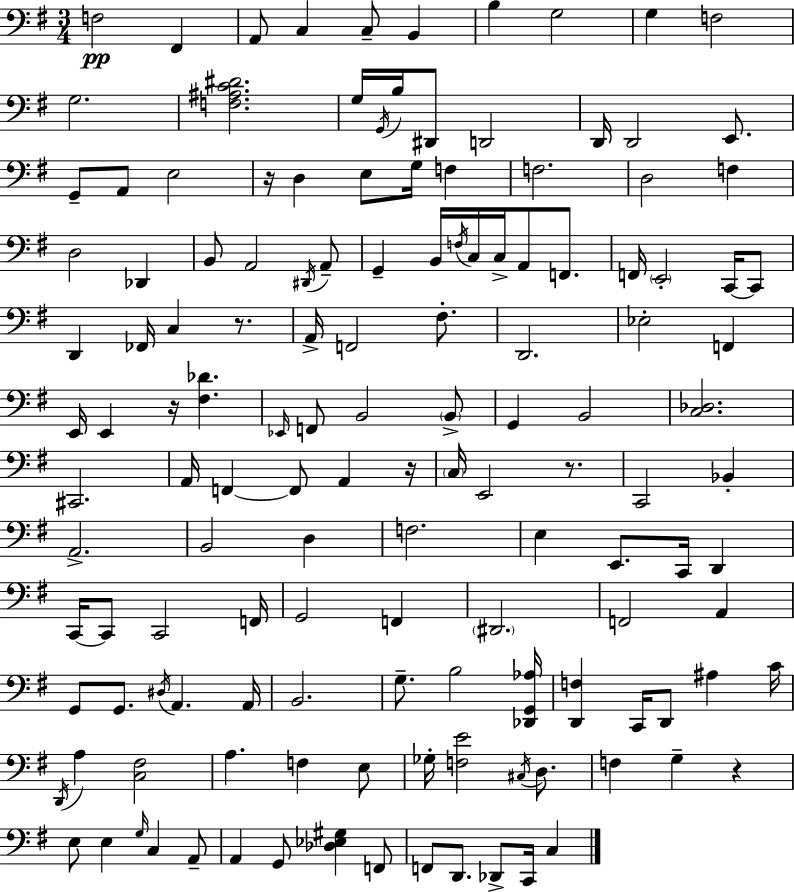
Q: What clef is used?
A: bass